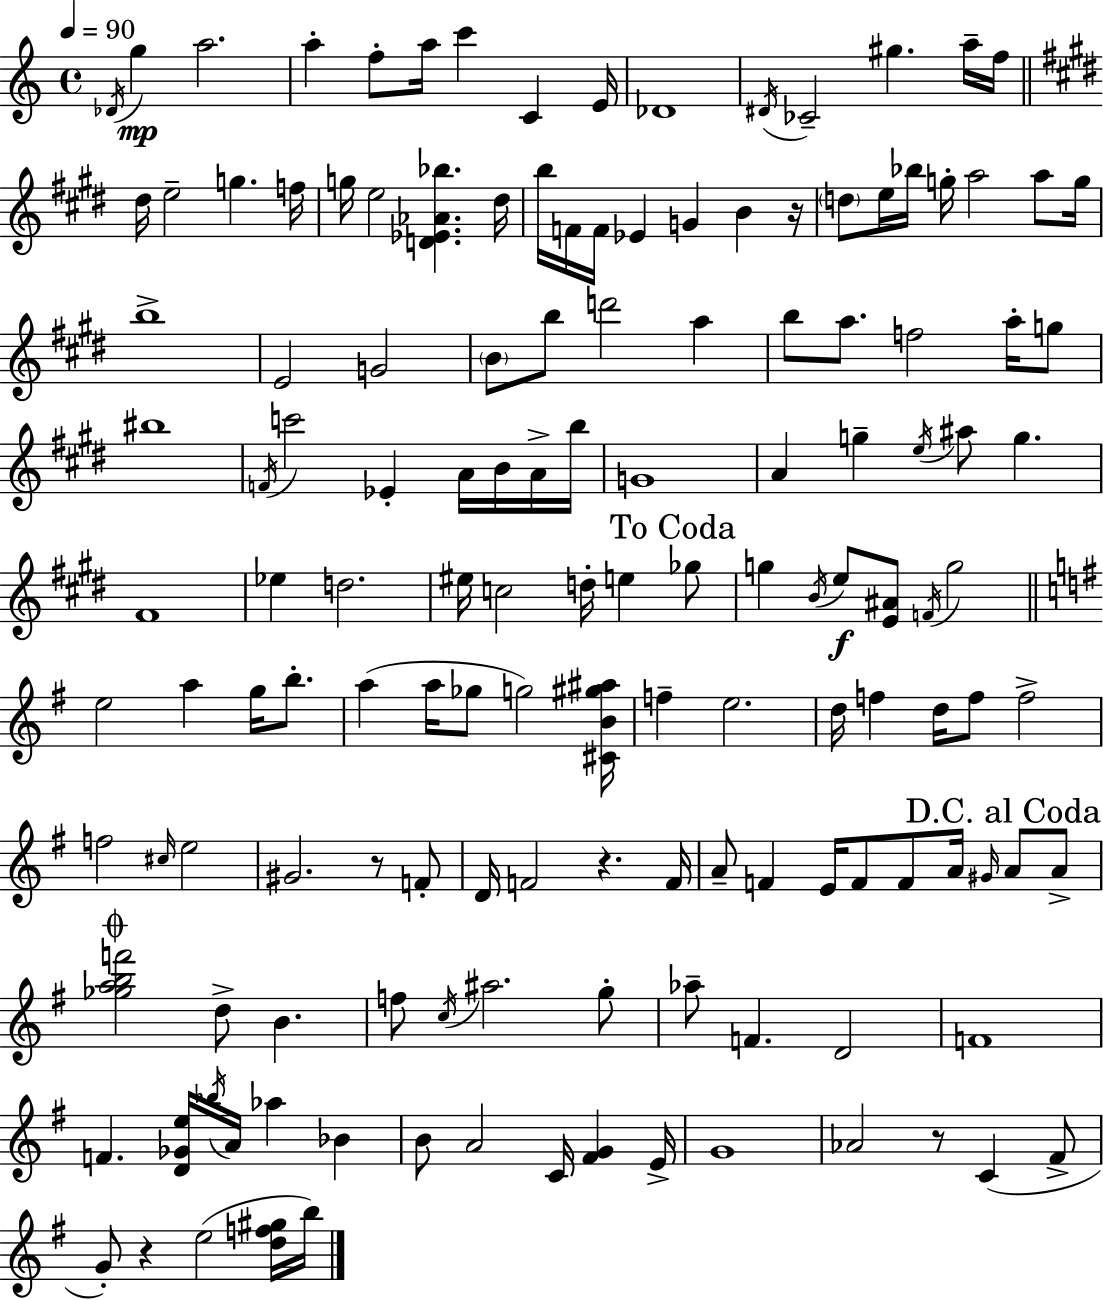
X:1
T:
M:C
L:1/8
Q:1/4=90
K:Am
{/_D/2} !mp!g2 a6 | .a2 .f a/2 c'2 C2 E/2 | _D8 | {/^D/2} !tenuto!_C4 ^g3 !tenuto!a/2 f/2 ||
K:E
d/2 !tenuto!e4 =g3 =f/2 | =g/2 e4 [=D_E_A_b]3 ^d/2 | b/2 =F/2 =F/2 _E2 =G2 B2 z/2 | =d e/2 _b/2 .=g/2 a4 a =g/2 |
!accent!b8 | E4 =G4 | B b =d'4 a2 | b a3/2 =f4 .a/2 =g |
^b8 | {/=F/2} =c'4 ._E2 A/2 B/2 !accent!A/2 b/2 | =G8 | A2 !tenuto!=g2 {/e/2} ^a =g3 |
F8 | _e2 =d6 | ^e/2 =c4 .=d/2 =e2 _g "^To Coda"| =g2 {/B/2} !f!e [E^A] {/=F/2} =g4 ||
K:Em
e4 a2 g/2 .b3/2 | (a2 a/2 _g =g4) [^CB^g^a]/2 | !tenuto!=f2 e6 | d/2 =f2 d/2 =f !accent!=f4 |
=f4 {^c/2} e4 | ^G6 z .=F | D/2 =F4 z3 =F/2 | !tenuto!A =F2 E/2 =F =F A/2 {^G/2} A !accent!A "^D.C. al Coda"|
!coda![_gab=f']4 !accent!d B3 | =f {/c/2} ^a6 .g | !tenuto!_a =F3 D4 | =F8 |
=F3 [D_Ge]/2 {/_b/2} A/2 _a2 _B2 | B A4 C/2 [FG]2 !accent!E/2 | G8 | _A4 z (C2 !accent!F |
.G) z2 (e4 [d=f^g]/2 b/2) |]